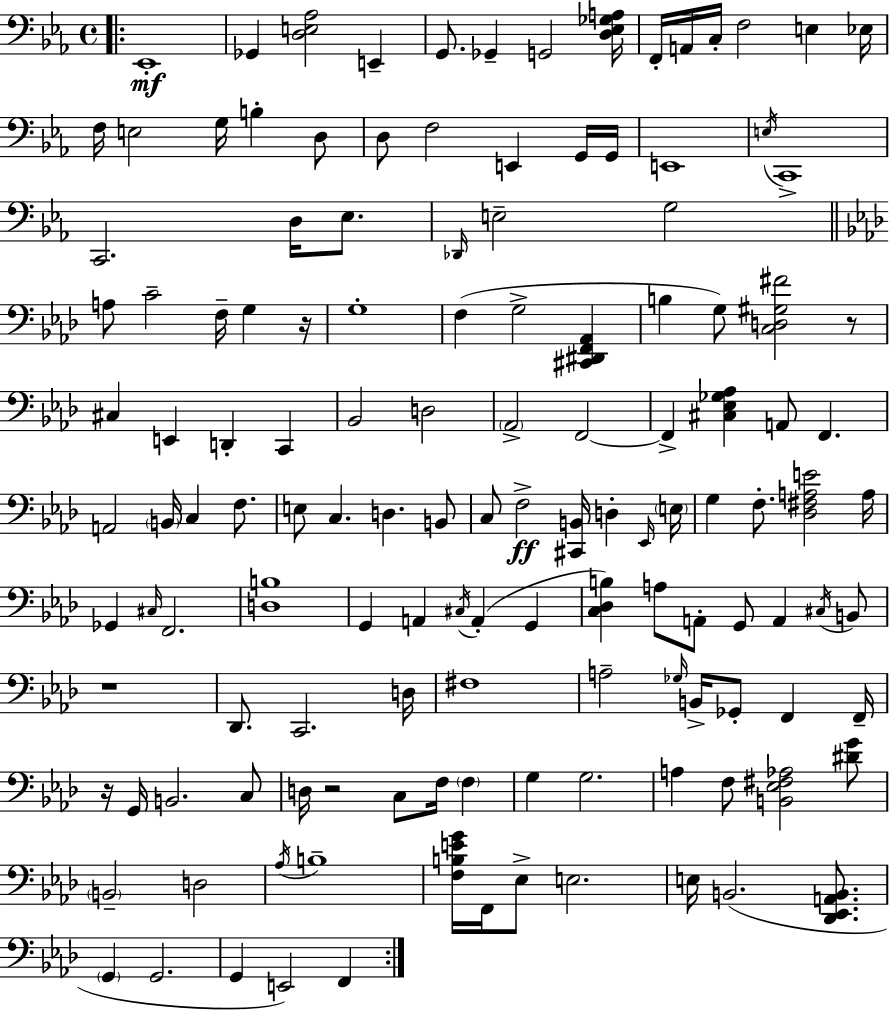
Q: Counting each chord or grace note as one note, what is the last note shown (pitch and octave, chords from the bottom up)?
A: F2